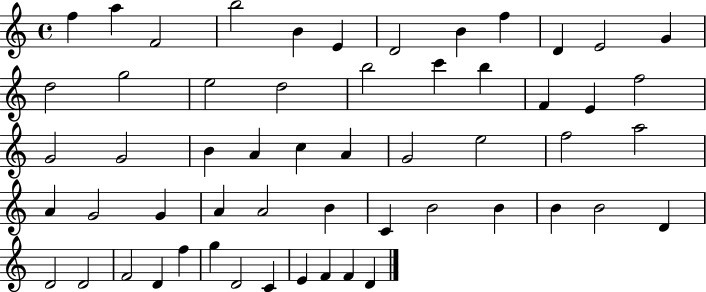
X:1
T:
M:C
L:1/8
K:C
f2 a2 F4 | b4 B2 E2 | D4 B2 f2 | D2 E4 G2 |
d4 g4 | e4 d4 | b4 c'2 b2 | F2 E2 f4 |
G4 G4 | B2 A2 c2 A2 | G4 e4 | f4 a4 |
A2 G4 G2 | A2 A4 B2 | C2 B4 B2 | B2 B4 D2 |
D4 D4 | F4 D2 f2 | g2 D4 C2 | E2 F2 F2 D2 |]